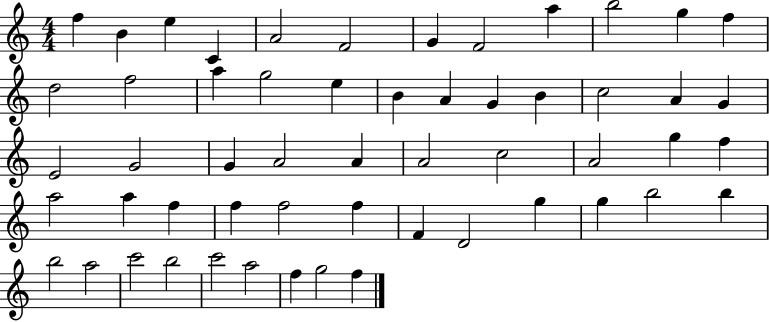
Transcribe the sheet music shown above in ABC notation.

X:1
T:
M:4/4
L:1/8
K:C
f2 B2 e2 C2 | A4 F4 | G2 F4 a2 | b4 g2 f2 |
d4 f4 | a2 g4 e2 | B2 A2 G2 B2 | c4 A2 G2 |
E4 G4 | G2 A4 A2 | A4 c4 | A4 g2 f2 |
a4 a2 f2 | f2 f4 f2 | F2 D4 g2 | g2 b4 b2 |
b4 a4 | c'4 b4 | c'4 a4 | f2 g4 f2 |]